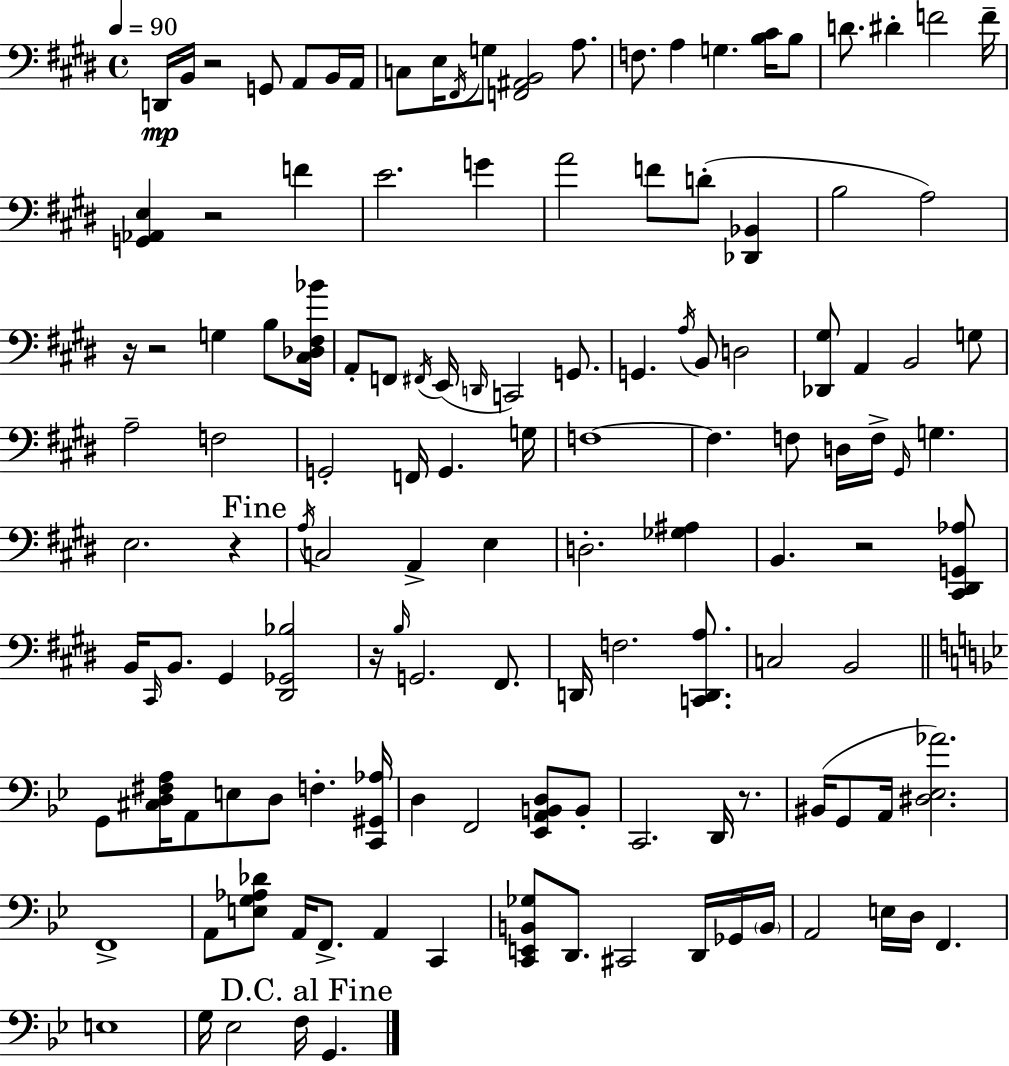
X:1
T:
M:C
L:1/8
Q:1/4=90
K:E clef=bass
!mp!=D,,/2 B,,/2 z4 =G,, A,, B,,/2 A,,/2 | =C, E,/2 {/F,,/2} =G, [=F,,^A,,B,,]4 =A,3/2 | =F,3/2 A,2 =G,3 [B,C]/2 B, | =D3/2 .^D2 =F4 !tenuto!=F/2 |
[=G,,_A,,E,]2 z4 =F2 | E6 =G2 | A4 =F (.=D [_D,,_B,,]2 | B,4 A,4) |
z/2 z4 =G,2 B, [C,_D,F,_B]/2 | .A,, =F,, {/^F,,/2} (E,,/2 {=D,,/2} =C,,4) =G,,3/2 | =G,,3 {/A,/2} B,, =D,4 | [_D,,G,] A,,2 B,,4 =G, |
!tenuto!A,4 =F,4 | .=G,,4 =F,,/2 =G,,3 =G,/2 | =F,8- | =F,3 =F, =D,/2 !accent!=F,/2 {G,,/2} =G,3 |
E,6 z2 "^Fine"| {/A,/2} =C,4 !accent!A,,2 E,2 | .=D,6 [_G,^A,]2 | B,,3 z4 [C,,D,,=G,,_A,] |
B,,/2 {C,,/2} B,,3/2 G,,2 [D,,_G,,_B,]4 | z/2 {B,/2} =G,,6 F,,3/2 | =D,,/2 =F,6 [=C,,=D,,A,]3/2 | =C,4 B,,4 ||
K:Bb clef=bass
G,, [^C,D,^F,A,]/2 A,, =E, D, .=F,3 [=C,,^G,,_A,]/2 | D,2 F,,4 [E,,A,,=B,,D,] .=B,, | C,,6 D,,/2 z3/2 | (^B,,/2 G,, A,,/2 [^D,E,_A]6) |
!accent!F,,8 | A,, [=E,G,_A,_D] =A,,/2 !accent!F,,3/2 =A,,2 C,,2 | [C,,=E,,=B,,_G,] D,,3/2 ^C,,4 D,,/2 _G,,/2 =B,,/2 | A,,4 =E,/2 D,/2 F,,3 |
=E,8 | G,/2 E,4 F,/2 G,,3 "^D.C. al Fine"|]